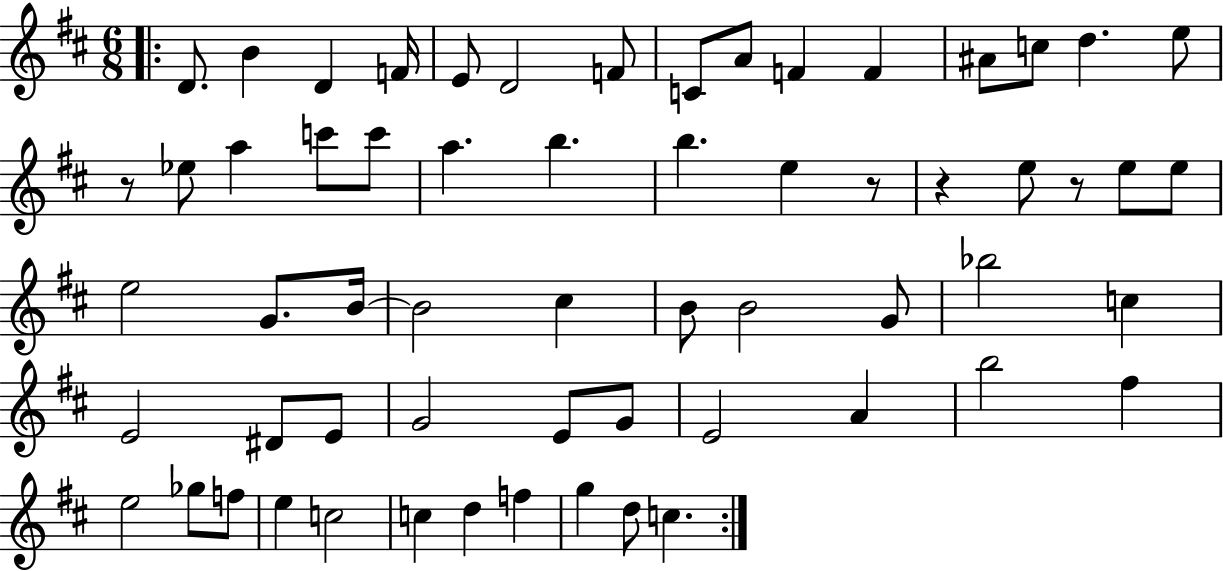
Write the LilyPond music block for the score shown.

{
  \clef treble
  \numericTimeSignature
  \time 6/8
  \key d \major
  \repeat volta 2 { \bar ".|:" d'8. b'4 d'4 f'16 | e'8 d'2 f'8 | c'8 a'8 f'4 f'4 | ais'8 c''8 d''4. e''8 | \break r8 ees''8 a''4 c'''8 c'''8 | a''4. b''4. | b''4. e''4 r8 | r4 e''8 r8 e''8 e''8 | \break e''2 g'8. b'16~ | b'2 cis''4 | b'8 b'2 g'8 | bes''2 c''4 | \break e'2 dis'8 e'8 | g'2 e'8 g'8 | e'2 a'4 | b''2 fis''4 | \break e''2 ges''8 f''8 | e''4 c''2 | c''4 d''4 f''4 | g''4 d''8 c''4. | \break }
}